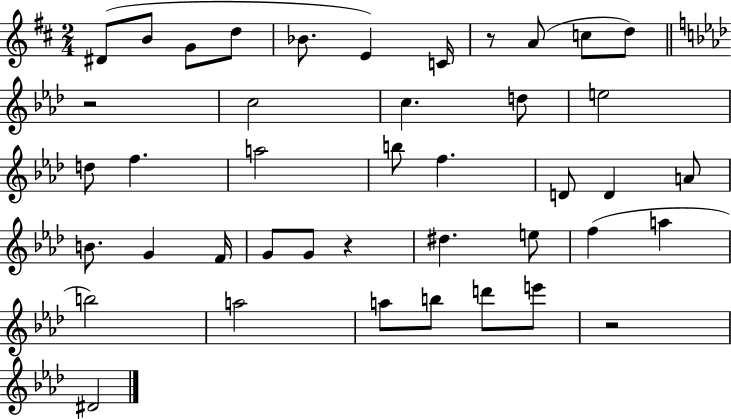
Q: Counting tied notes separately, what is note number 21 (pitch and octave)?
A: D4